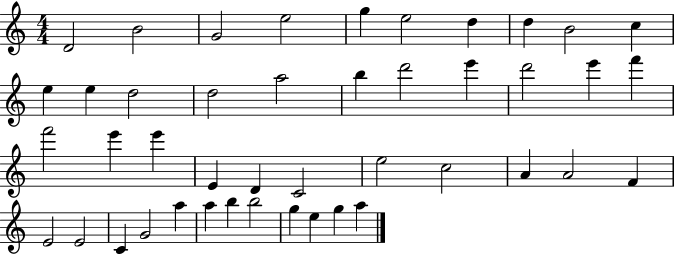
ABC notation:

X:1
T:
M:4/4
L:1/8
K:C
D4 B4 | G4 e4 | g2 e4 d2 | d2 B4 c2 |
e2 e2 d4 | d4 a4 | b2 d'4 e'2 | d'4 e'2 f'2 |
f'4 e'2 e'2 | E2 D2 C4 | e4 c4 | A2 A4 F2 |
E4 E4 | C2 G4 a2 | a2 b2 b4 | g2 e2 g2 a2 |]